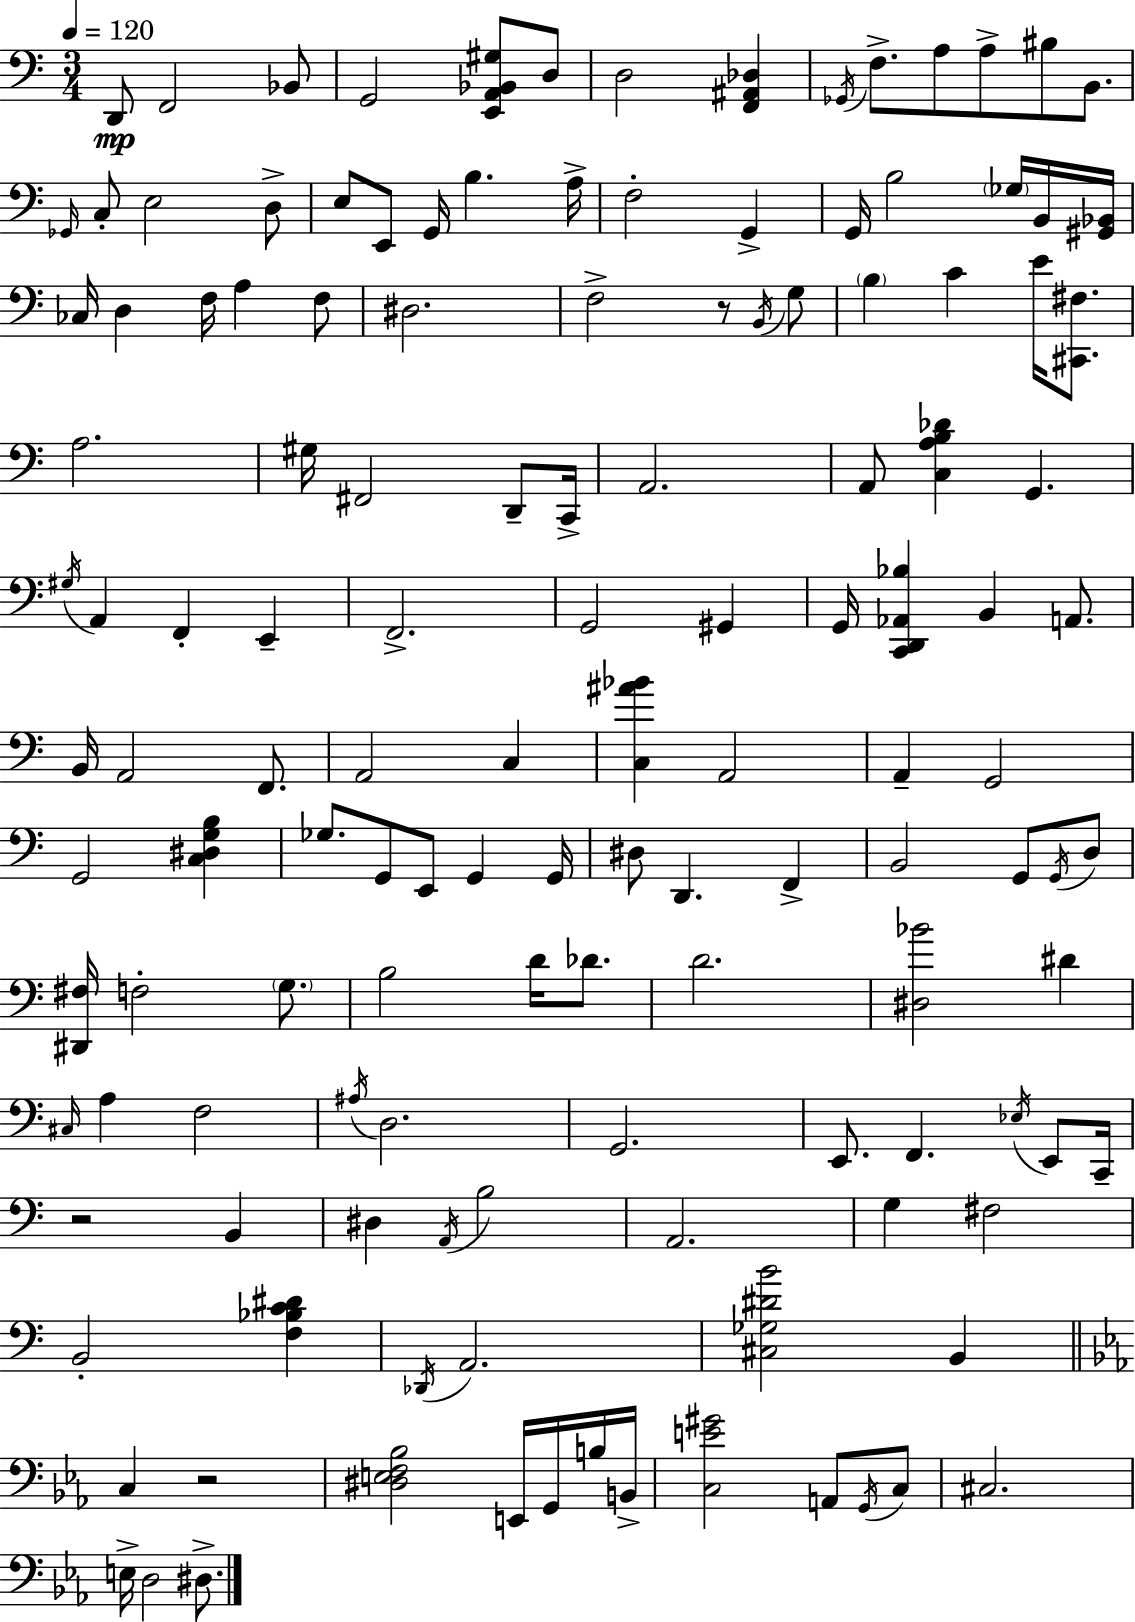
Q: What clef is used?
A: bass